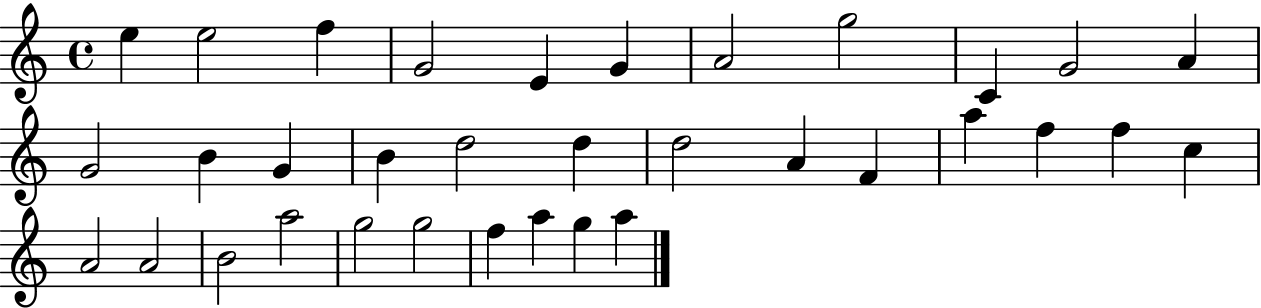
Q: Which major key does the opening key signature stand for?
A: C major